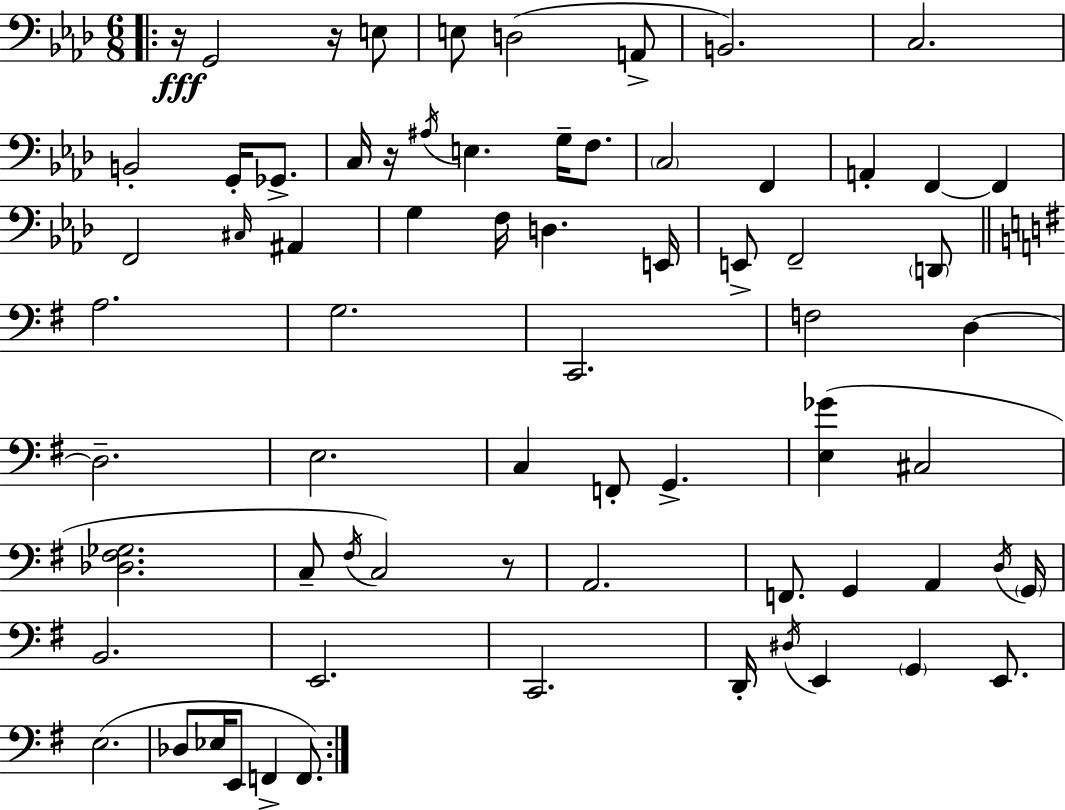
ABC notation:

X:1
T:
M:6/8
L:1/8
K:Ab clef=bass
|: !fff!z/2 G,,4 z/2 =E, | =E, (=D,4 !accent!=A,, | =B,,6) | C,6 |
.=B,,4 .G,,/2 !accent!_G,,3/2 | C,/2 z/2 {/^A,/2} =E,3 !tenuto!G,/2 F,3/2 | C,4 F,,2 | .=A,,2 F,,2- F,,2 |
F,,4 {^C,/2} ^A,,2 | G,2 F,/2 =D,3 =E,,/2 | !accent!=E,, !tenuto!F,,4 =D,, ||
K:G clef=bass
A,6 | G,6 | C,,6 | =F,4 D,2- |
!tenuto!D,6 | E,6 | C,2 .=F,, !accent!G,,3 | ([E,_G]2 ^C,4 |
[_D,F,_G,]6 | !tenuto!C, {/F,/2} C,4) z | A,,6 | =F,,3/2 G,,2 A,,2 {/D,/2} G,,/2 |
B,,6 | E,,6 | C,,6 | .D,,/2 {/^D,/2} E,,2 G,,2 E,,3/2 |
(E,6 | _D, _E,/2 =E,, !accent!=F,,2 =F,,3/2) :|